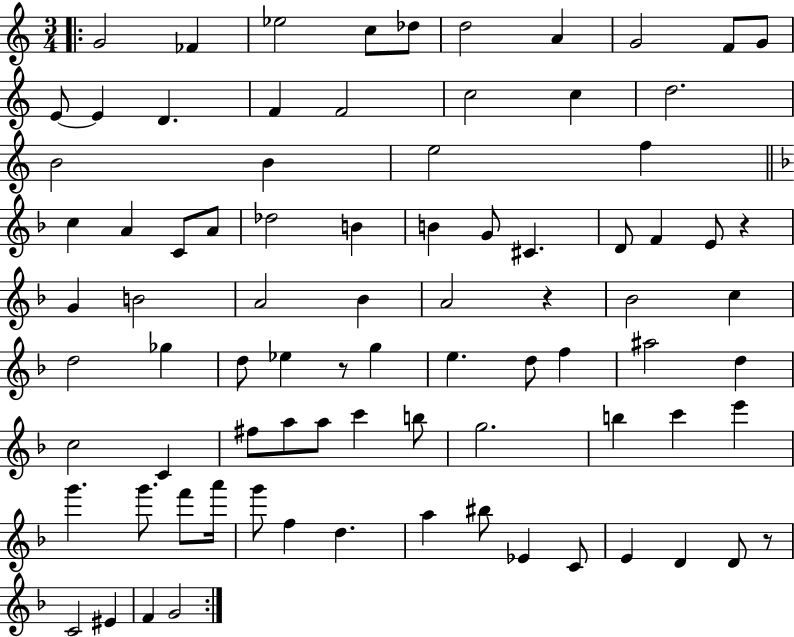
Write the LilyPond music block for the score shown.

{
  \clef treble
  \numericTimeSignature
  \time 3/4
  \key c \major
  \repeat volta 2 { \bar ".|:" g'2 fes'4 | ees''2 c''8 des''8 | d''2 a'4 | g'2 f'8 g'8 | \break e'8~ e'4 d'4. | f'4 f'2 | c''2 c''4 | d''2. | \break b'2 b'4 | e''2 f''4 | \bar "||" \break \key f \major c''4 a'4 c'8 a'8 | des''2 b'4 | b'4 g'8 cis'4. | d'8 f'4 e'8 r4 | \break g'4 b'2 | a'2 bes'4 | a'2 r4 | bes'2 c''4 | \break d''2 ges''4 | d''8 ees''4 r8 g''4 | e''4. d''8 f''4 | ais''2 d''4 | \break c''2 c'4 | fis''8 a''8 a''8 c'''4 b''8 | g''2. | b''4 c'''4 e'''4 | \break g'''4. g'''8. f'''8 a'''16 | g'''8 f''4 d''4. | a''4 bis''8 ees'4 c'8 | e'4 d'4 d'8 r8 | \break c'2 eis'4 | f'4 g'2 | }
}